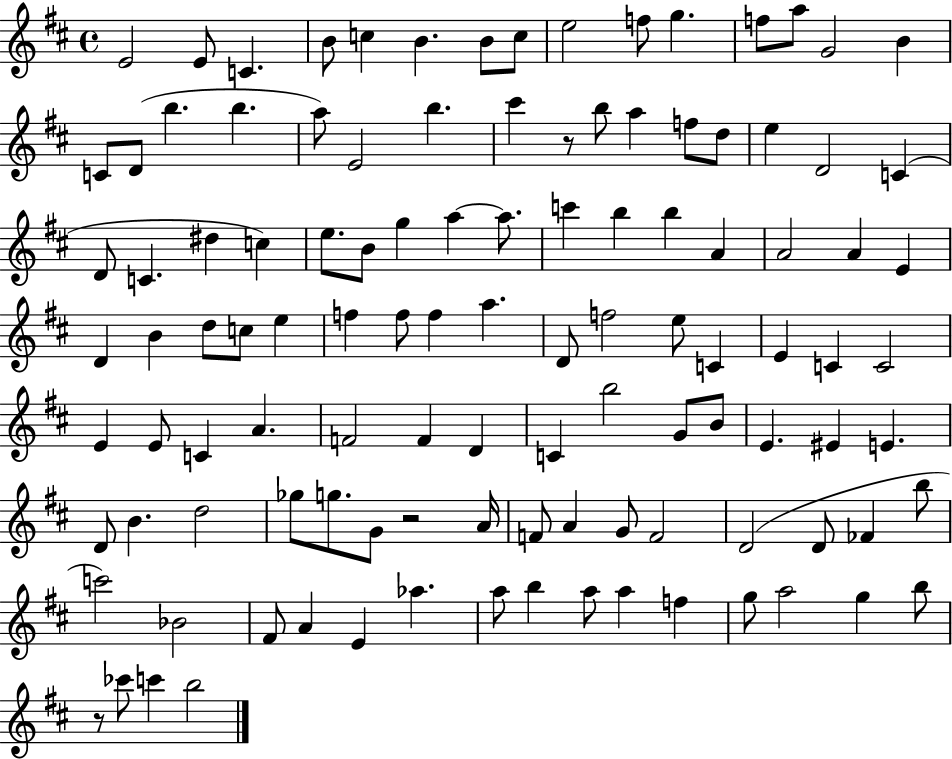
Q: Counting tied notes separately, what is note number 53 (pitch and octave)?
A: F5